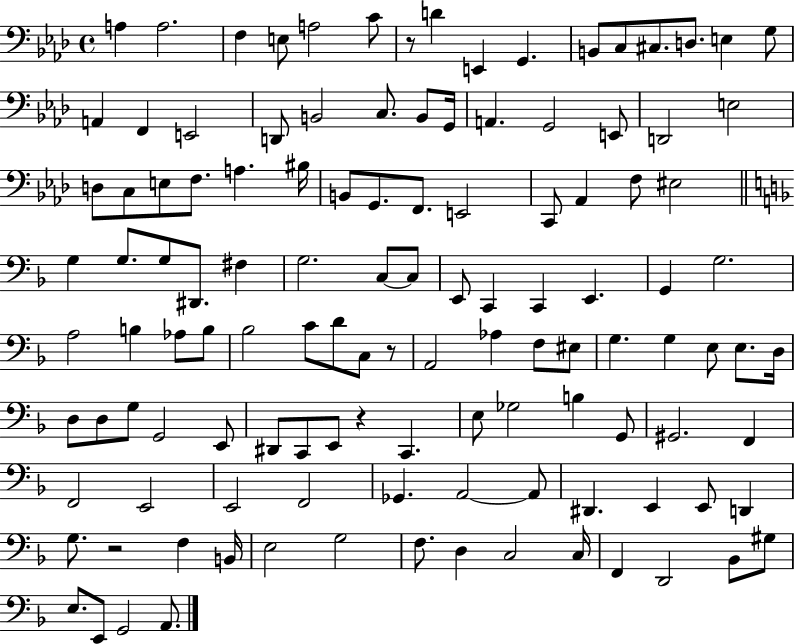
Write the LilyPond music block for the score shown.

{
  \clef bass
  \time 4/4
  \defaultTimeSignature
  \key aes \major
  a4 a2. | f4 e8 a2 c'8 | r8 d'4 e,4 g,4. | b,8 c8 cis8. d8. e4 g8 | \break a,4 f,4 e,2 | d,8 b,2 c8. b,8 g,16 | a,4. g,2 e,8 | d,2 e2 | \break d8 c8 e8 f8. a4. bis16 | b,8 g,8. f,8. e,2 | c,8 aes,4 f8 eis2 | \bar "||" \break \key f \major g4 g8. g8 dis,8. fis4 | g2. c8~ c8 | e,8 c,4 c,4 e,4. | g,4 g2. | \break a2 b4 aes8 b8 | bes2 c'8 d'8 c8 r8 | a,2 aes4 f8 eis8 | g4. g4 e8 e8. d16 | \break d8 d8 g8 g,2 e,8 | dis,8 c,8 e,8 r4 c,4. | e8 ges2 b4 g,8 | gis,2. f,4 | \break f,2 e,2 | e,2 f,2 | ges,4. a,2~ a,8 | dis,4. e,4 e,8 d,4 | \break g8. r2 f4 b,16 | e2 g2 | f8. d4 c2 c16 | f,4 d,2 bes,8 gis8 | \break e8. e,8 g,2 a,8. | \bar "|."
}